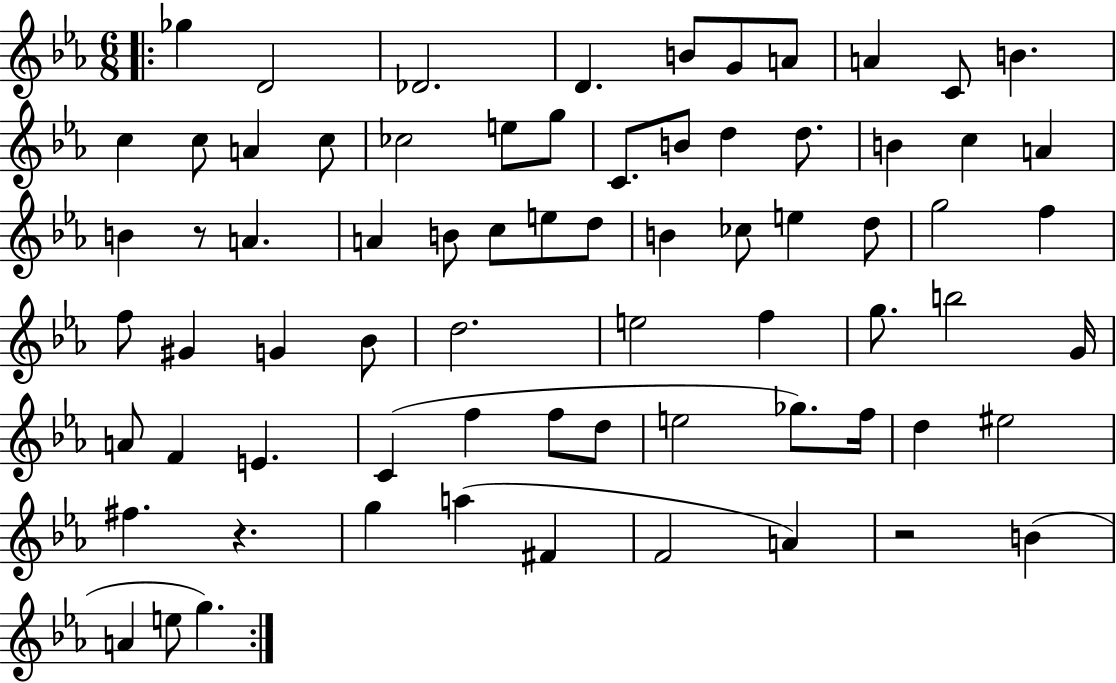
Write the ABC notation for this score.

X:1
T:
M:6/8
L:1/8
K:Eb
|: _g2 D4 | _D6 | D3 =B G =A | =A2 C =B3 |
c2 c =A2 c | _c4 =e g | C3/2 =B d2 d3/2 | =B2 c2 =A2 |
=B2 z =A3 | =A2 =B c =e d | =B2 _c =e2 d | g4 f2 |
f ^G2 =G2 B | d6 | =e4 f2 | g3/2 =b4 G/2 |
=A F2 =E3 | (C2 f2 f d | =e4 _g3/2) f/2 | d2 ^e4 |
^f3 z3 | g2 (=a2 ^F2 | F4 =A2) | z4 (=B2 |
=A2 =e g3) :|